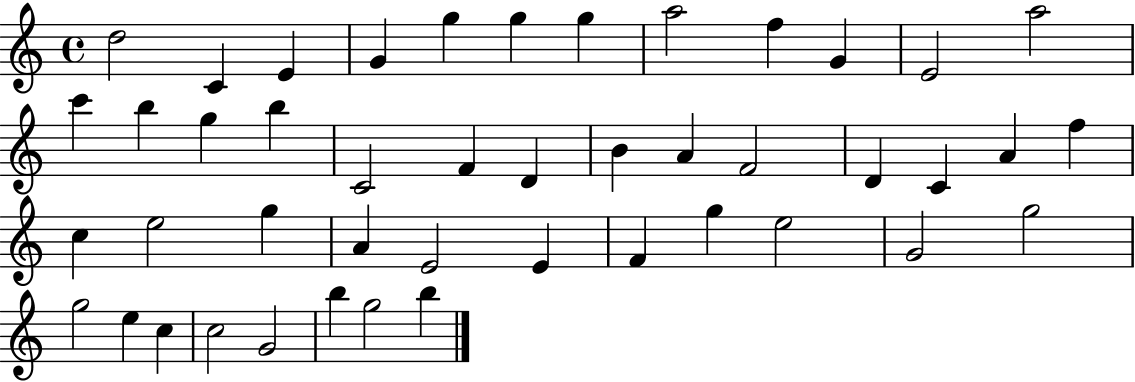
D5/h C4/q E4/q G4/q G5/q G5/q G5/q A5/h F5/q G4/q E4/h A5/h C6/q B5/q G5/q B5/q C4/h F4/q D4/q B4/q A4/q F4/h D4/q C4/q A4/q F5/q C5/q E5/h G5/q A4/q E4/h E4/q F4/q G5/q E5/h G4/h G5/h G5/h E5/q C5/q C5/h G4/h B5/q G5/h B5/q